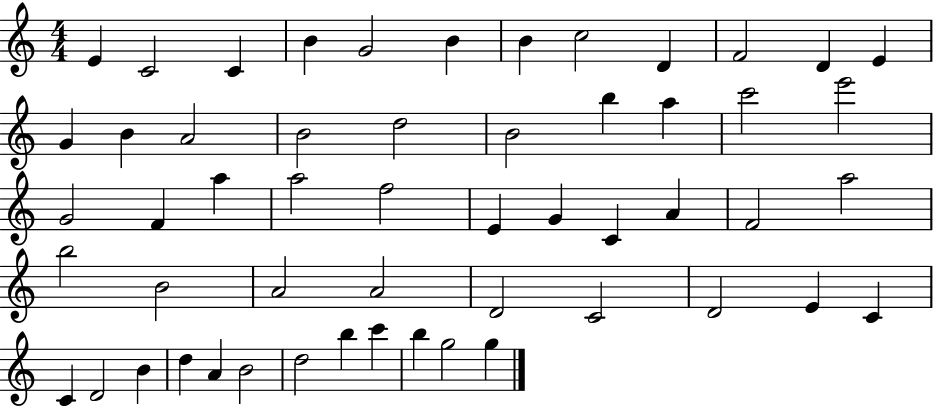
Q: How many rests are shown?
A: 0